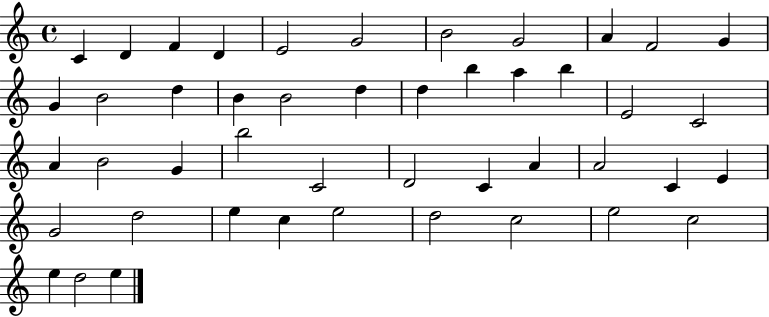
C4/q D4/q F4/q D4/q E4/h G4/h B4/h G4/h A4/q F4/h G4/q G4/q B4/h D5/q B4/q B4/h D5/q D5/q B5/q A5/q B5/q E4/h C4/h A4/q B4/h G4/q B5/h C4/h D4/h C4/q A4/q A4/h C4/q E4/q G4/h D5/h E5/q C5/q E5/h D5/h C5/h E5/h C5/h E5/q D5/h E5/q